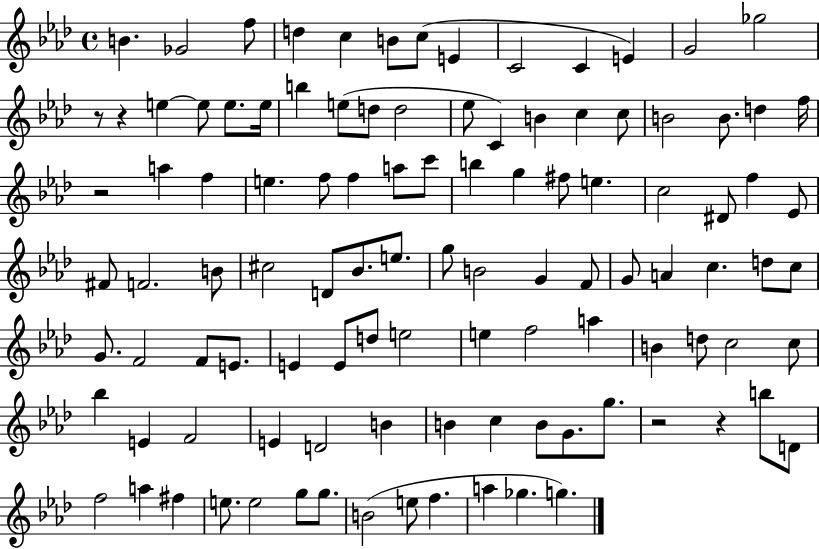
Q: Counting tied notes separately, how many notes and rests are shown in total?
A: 107